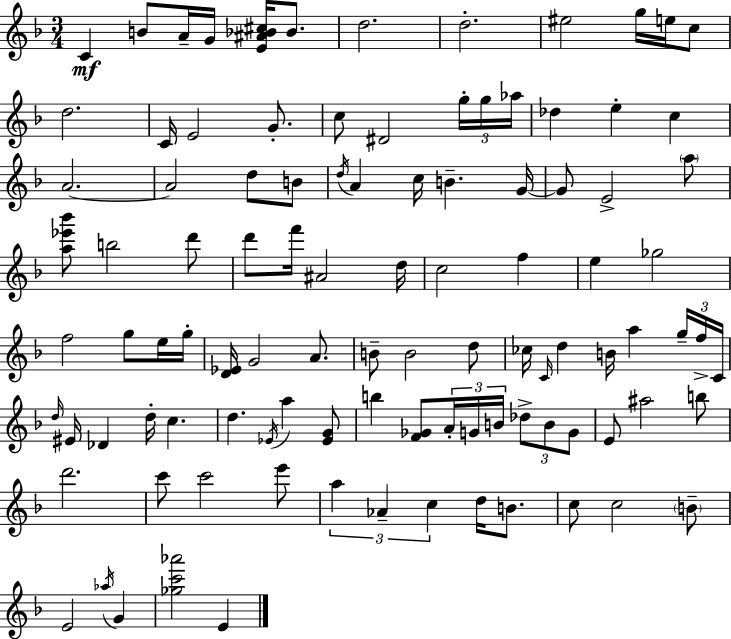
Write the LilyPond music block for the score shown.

{
  \clef treble
  \numericTimeSignature
  \time 3/4
  \key d \minor
  c'4\mf b'8 a'16-- g'16 <e' ais' bes' cis''>16 bes'8. | d''2. | d''2.-. | eis''2 g''16 e''16 c''8 | \break d''2. | c'16 e'2 g'8.-. | c''8 dis'2 \tuplet 3/2 { g''16-. g''16 aes''16 } | des''4 e''4-. c''4 | \break a'2.~ | a'2 d''8 b'8 | \acciaccatura { d''16 } a'4 c''16 b'4.-- g'16~ | g'8 e'2-> \parenthesize a''8 | \break <a'' ees''' bes'''>8 b''2 d'''8 | d'''8 f'''16 ais'2 d''16 | c''2 f''4 | e''4 ges''2 | \break f''2 g''8 e''16 g''16-. | <d' ees'>16 g'2 a'8. | b'8-- b'2 d''8 | ces''16 \grace { c'16 } d''4 b'16 a''4 \tuplet 3/2 { g''16-- f''16-> c'16 } | \break \grace { d''16 } eis'16 des'4 d''16-. c''4. | d''4. \acciaccatura { ees'16 } a''4 <ees' g'>8 | b''4 <f' ges'>8 \tuplet 3/2 { a'16-. g'16 b'16 } \tuplet 3/2 { des''8-> b'8 g'8 } | e'8 ais''2 b''8 | \break d'''2. | c'''8 c'''2 e'''8 | \tuplet 3/2 { a''4 aes'4-- c''4 } d''16 b'8. | c''8 c''2 \parenthesize b'8-- | \break e'2 \acciaccatura { aes''16 } g'4 | <ges'' c''' aes'''>2 e'4 | \bar "|."
}